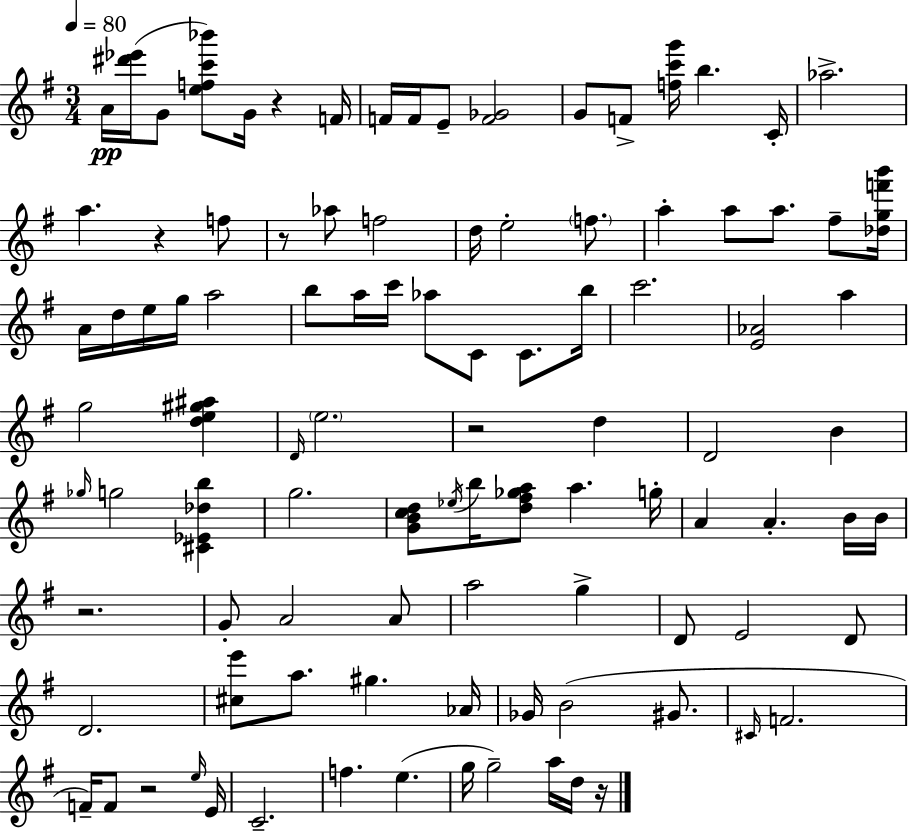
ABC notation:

X:1
T:
M:3/4
L:1/8
Q:1/4=80
K:G
!pp!A/2 ([^d'_e']/2 G [=e=fc'_b']) G/2 z2 =F/2 | =F/2 =F/2 !tenuto!E [=F_G]4 | G !accent!=F [=fc'g']/2 b3 .C/2 | !accent!_a6 |
a3 z2 =f | z _a =f4 | d/2 .e4 =f3/2 | .a2 a a3/2 !tenuto!f [_dg=f'b']/2 |
A/2 d/2 e/2 g/2 a4 | b a/2 c'/2 _a C C3/2 b/2 | c'6 | [E_A]4 =a2 |
g4 [de^g^a]2 | {D/2} e6 | z4 d2 | D4 B2 |
{_g/2} =g4 [^C_E_db]2 | g6 | [GBcd] {/_e/2} b/2 [df_ga] a3 .=g/2 | A2 .A3 B/2 B/2 |
z6 | .G A4 A | a4 !accent!g2 | D E4 D |
D6 | [^ce'] a3/2 ^g3 _A/2 | _G/2 (B4 ^G3/2 | {^C/2} =F6 |
!tenuto!=F/2) =F z4 {e/2} E/2 | !tenuto!C6 | =f3 (e3 | g/2 !tenuto!g4) a/2 d/2 z/2 |]